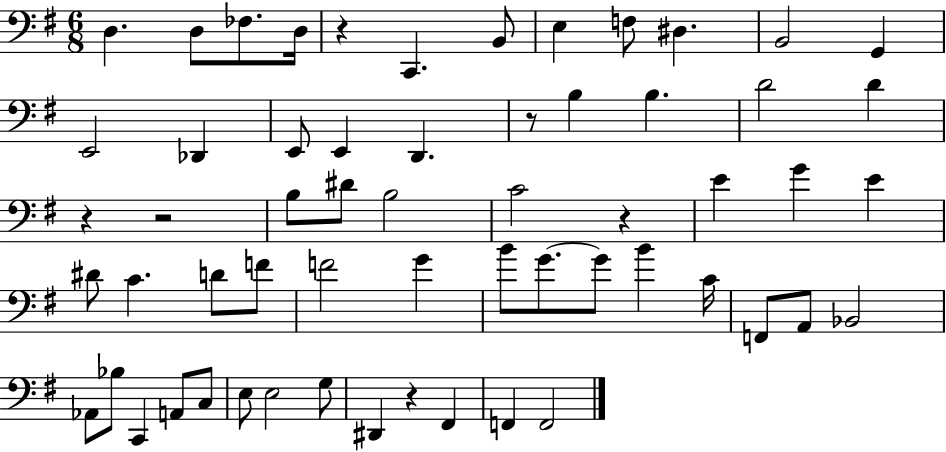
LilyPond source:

{
  \clef bass
  \numericTimeSignature
  \time 6/8
  \key g \major
  d4. d8 fes8. d16 | r4 c,4. b,8 | e4 f8 dis4. | b,2 g,4 | \break e,2 des,4 | e,8 e,4 d,4. | r8 b4 b4. | d'2 d'4 | \break r4 r2 | b8 dis'8 b2 | c'2 r4 | e'4 g'4 e'4 | \break dis'8 c'4. d'8 f'8 | f'2 g'4 | b'8 g'8.~ g'8 b'4 c'16 | f,8 a,8 bes,2 | \break aes,8 bes8 c,4 a,8 c8 | e8 e2 g8 | dis,4 r4 fis,4 | f,4 f,2 | \break \bar "|."
}